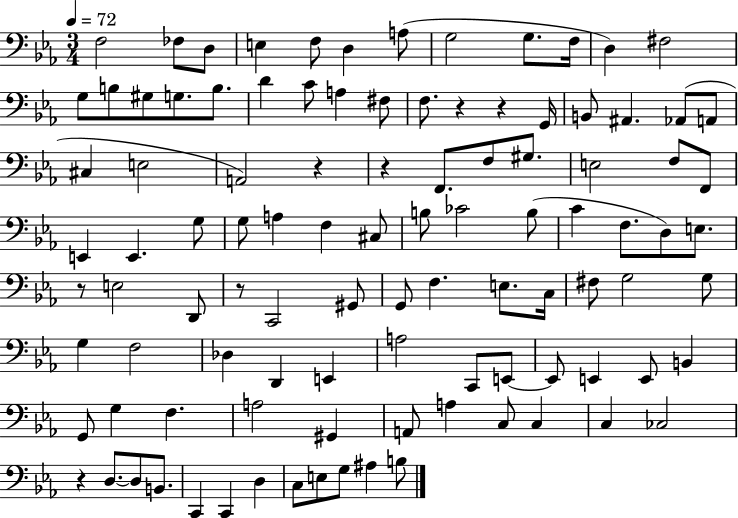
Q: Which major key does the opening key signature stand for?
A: Eb major